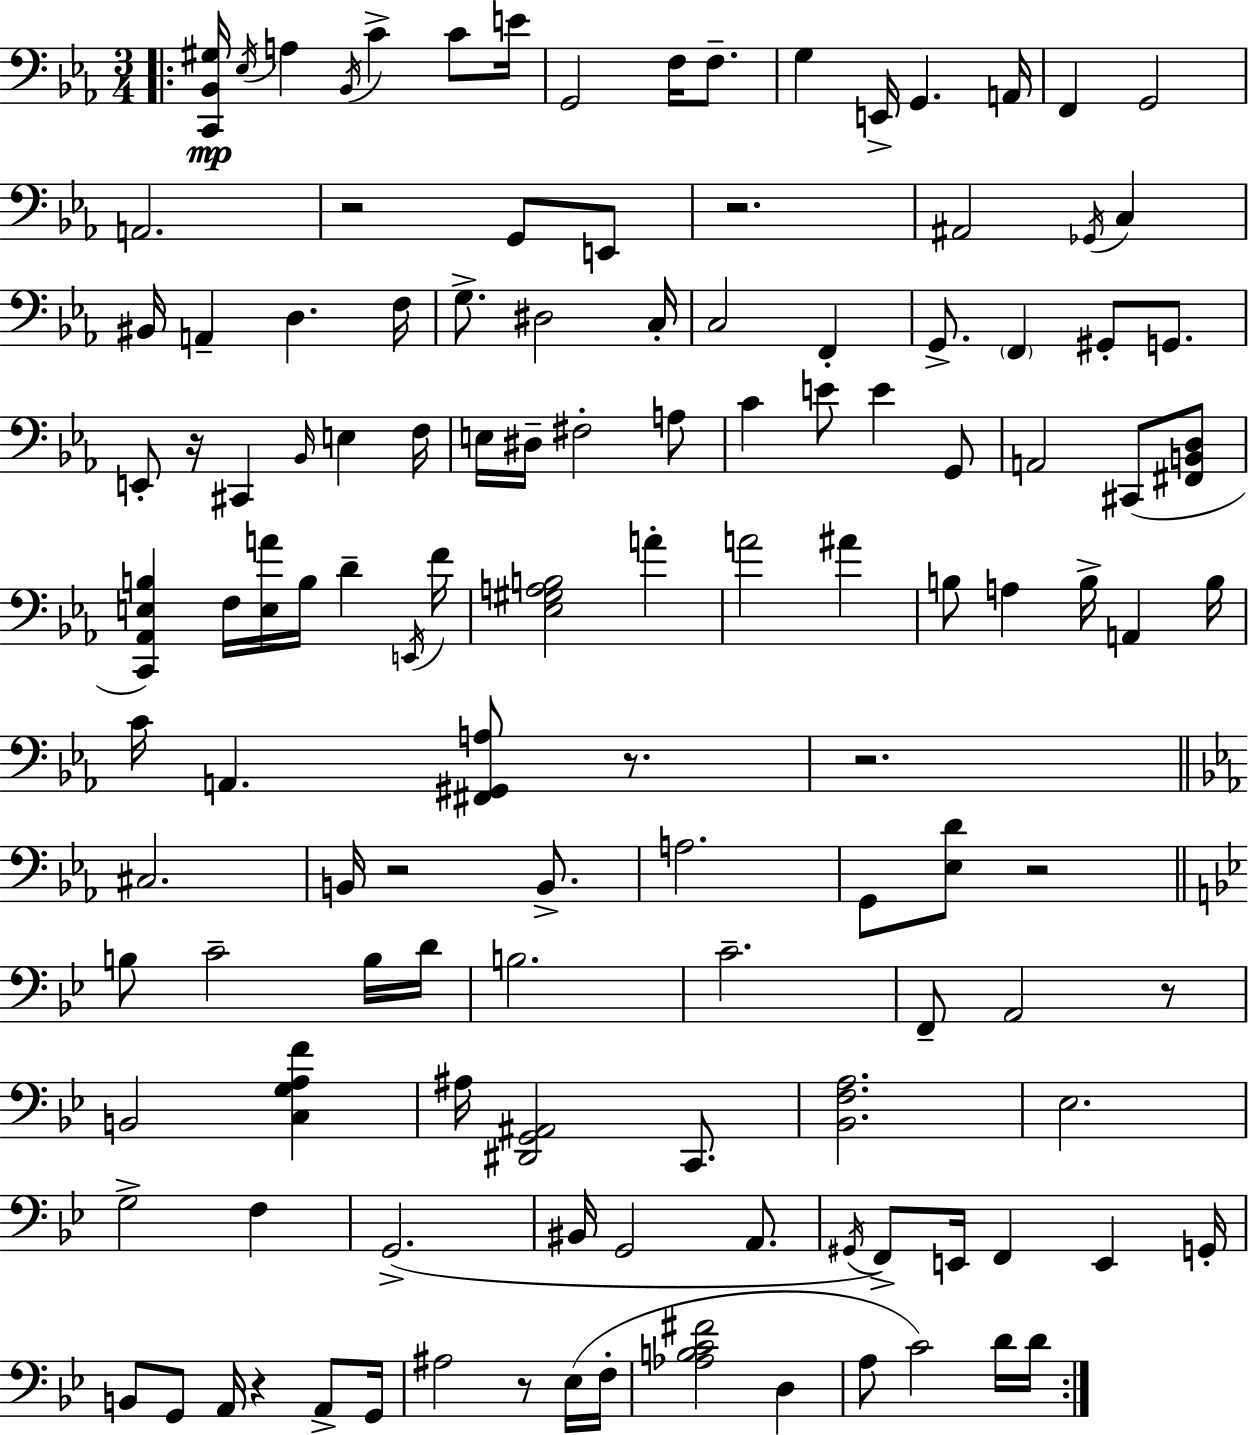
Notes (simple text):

[C2,Bb2,G#3]/s {Eb3/s} A3/q {Bb2/s} C4/q C4/e E4/s G2/h F3/s F3/e. G3/q E2/s G2/q. A2/s F2/q G2/h A2/h. R/h G2/e E2/e R/h. A#2/h {Gb2/s} C3/q B#2/s A2/q D3/q. F3/s G3/e. D#3/h C3/s C3/h F2/q G2/e. F2/q G#2/e G2/e. E2/e R/s C#2/q {Bb2/s} E3/q F3/s E3/s D#3/s F#3/h A3/e C4/q E4/e E4/q G2/e A2/h C#2/e [F#2,B2,D3]/e [C2,Ab2,E3,B3]/q F3/s [E3,A4]/s B3/s D4/q {E2/s} F4/s [Eb3,G#3,A3,B3]/h A4/q A4/h A#4/q B3/e A3/q B3/s A2/q B3/s C4/s A2/q. [F#2,G#2,A3]/e R/e. R/h. C#3/h. B2/s R/h B2/e. A3/h. G2/e [Eb3,D4]/e R/h B3/e C4/h B3/s D4/s B3/h. C4/h. F2/e A2/h R/e B2/h [C3,G3,A3,F4]/q A#3/s [D#2,G2,A#2]/h C2/e. [Bb2,F3,A3]/h. Eb3/h. G3/h F3/q G2/h. B#2/s G2/h A2/e. {G#2/s} F2/e E2/s F2/q E2/q G2/s B2/e G2/e A2/s R/q A2/e G2/s A#3/h R/e Eb3/s F3/s [Ab3,B3,C4,F#4]/h D3/q A3/e C4/h D4/s D4/s